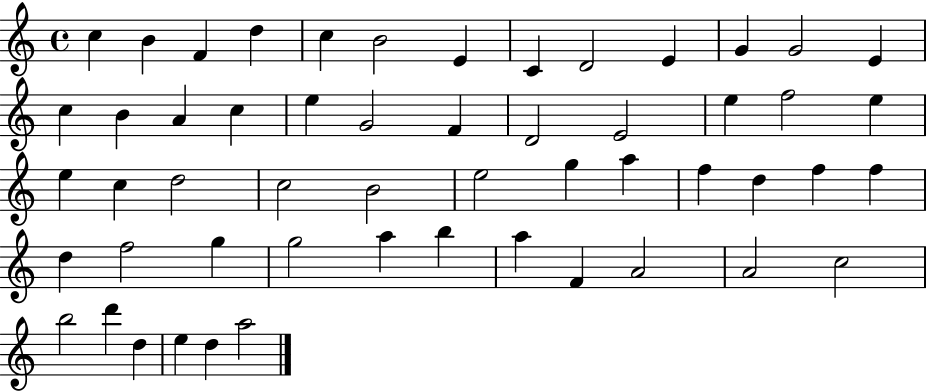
C5/q B4/q F4/q D5/q C5/q B4/h E4/q C4/q D4/h E4/q G4/q G4/h E4/q C5/q B4/q A4/q C5/q E5/q G4/h F4/q D4/h E4/h E5/q F5/h E5/q E5/q C5/q D5/h C5/h B4/h E5/h G5/q A5/q F5/q D5/q F5/q F5/q D5/q F5/h G5/q G5/h A5/q B5/q A5/q F4/q A4/h A4/h C5/h B5/h D6/q D5/q E5/q D5/q A5/h